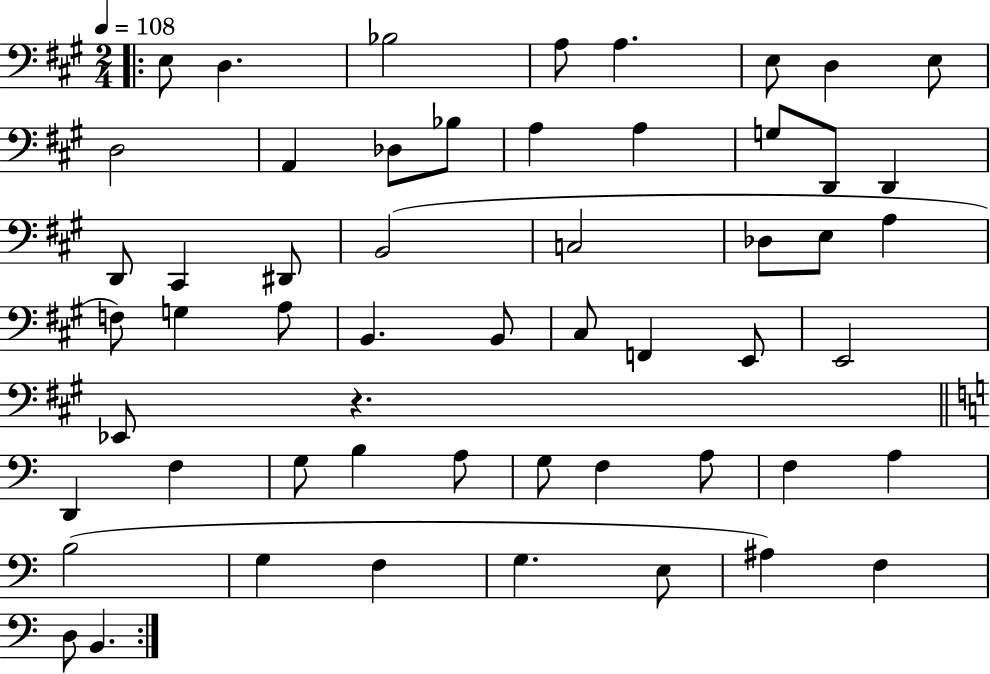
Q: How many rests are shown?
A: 1